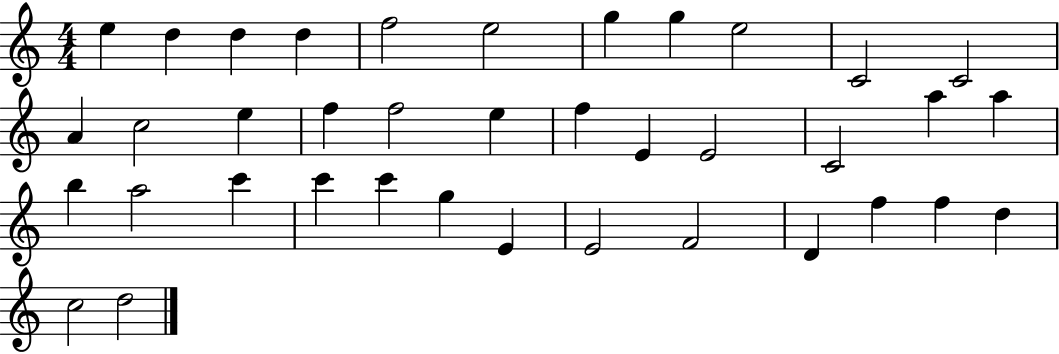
X:1
T:
M:4/4
L:1/8
K:C
e2 d2 d2 d2 | f4 e4 | g2 g2 e4 | C4 C4 |
A2 c4 e2 | f2 f4 e2 | f2 E2 E4 | C4 a2 a2 |
b2 a4 c'2 | c'2 c'2 g2 E2 | E4 F4 | D2 f2 f2 d2 |
c4 d4 |]